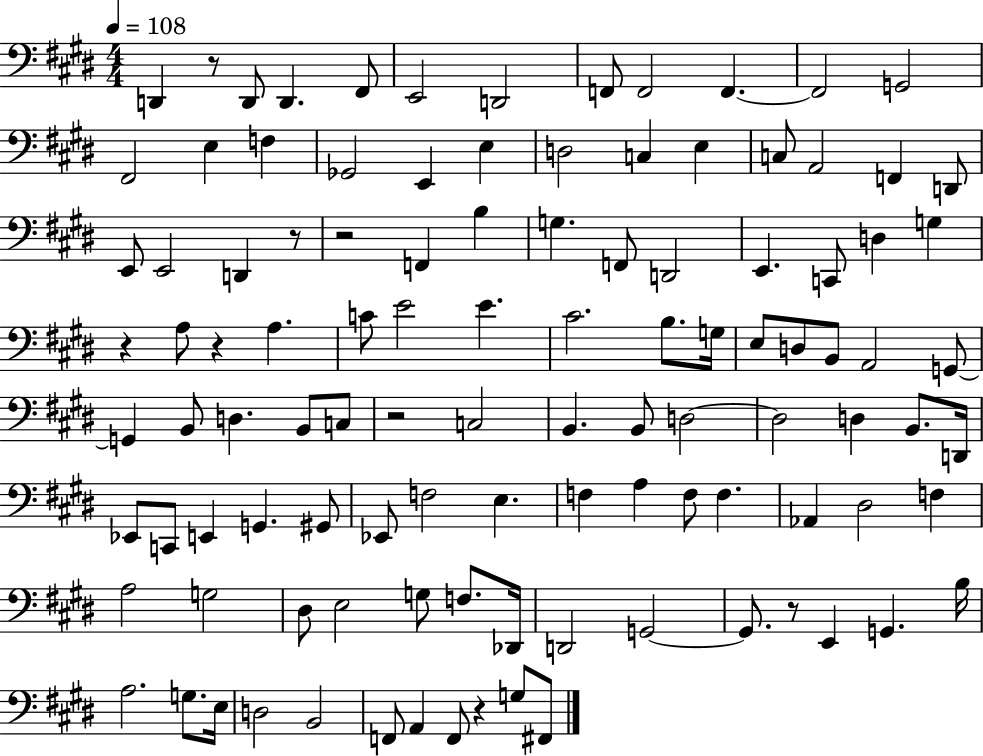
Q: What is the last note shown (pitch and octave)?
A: F#2